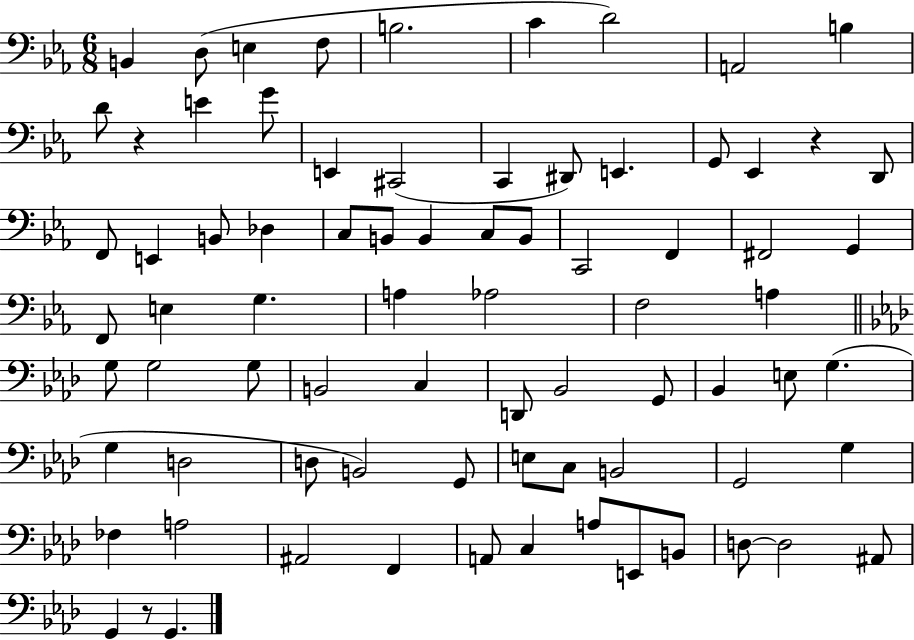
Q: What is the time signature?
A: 6/8